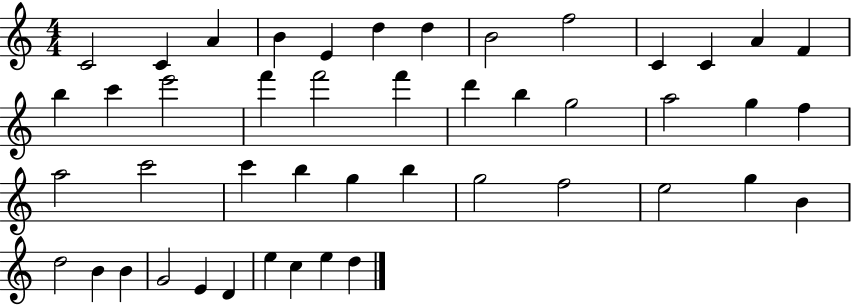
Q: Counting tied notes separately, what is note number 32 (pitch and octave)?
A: G5